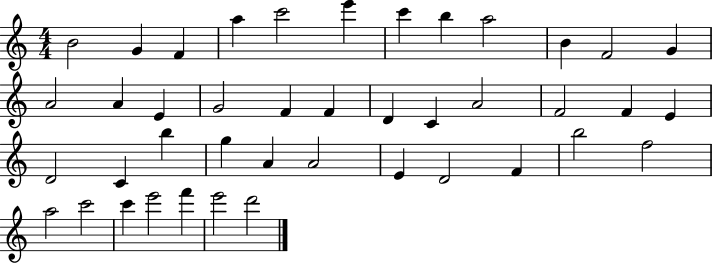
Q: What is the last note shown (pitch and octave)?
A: D6